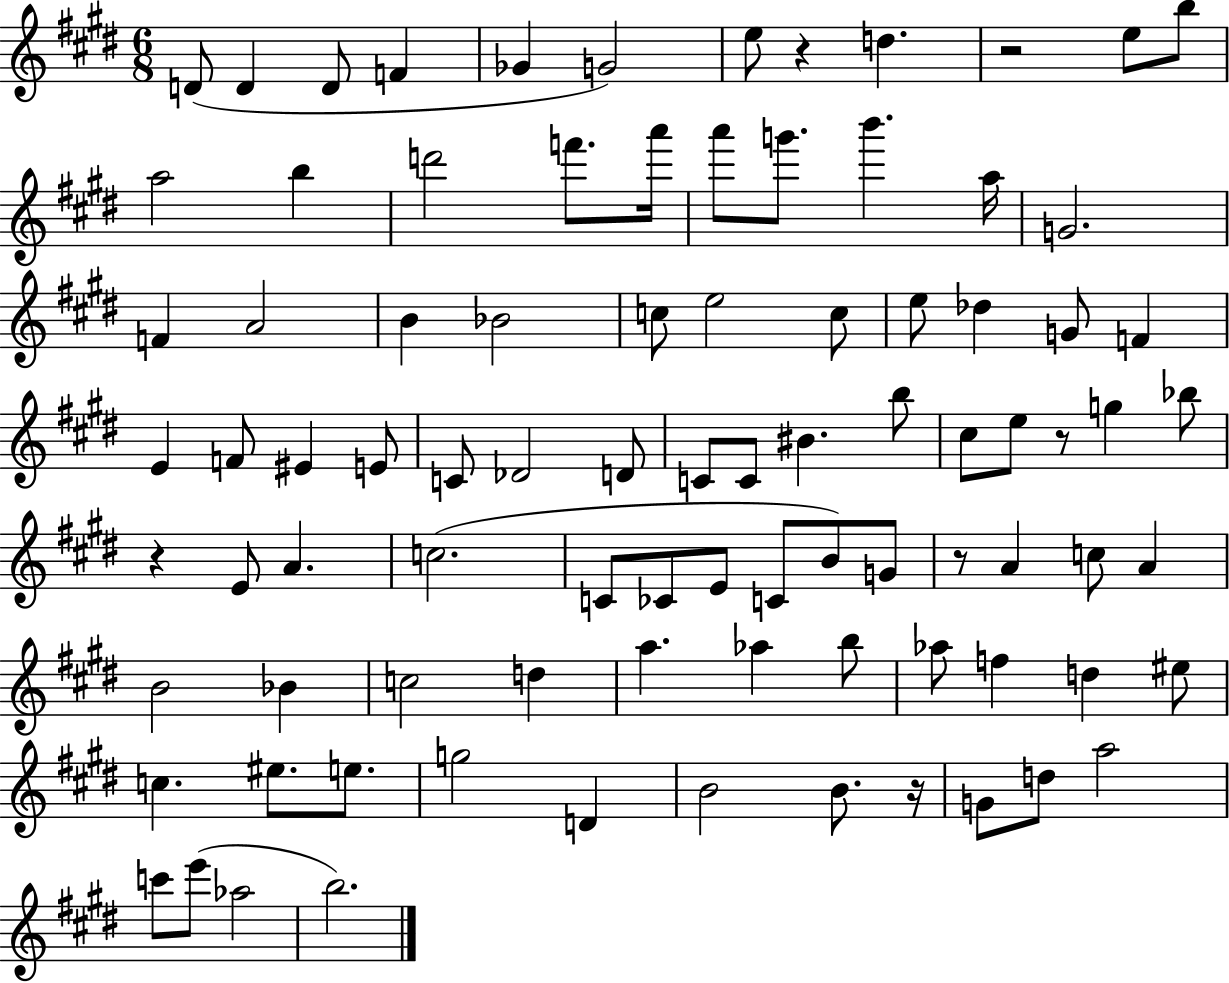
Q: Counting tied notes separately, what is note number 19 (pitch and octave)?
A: A5